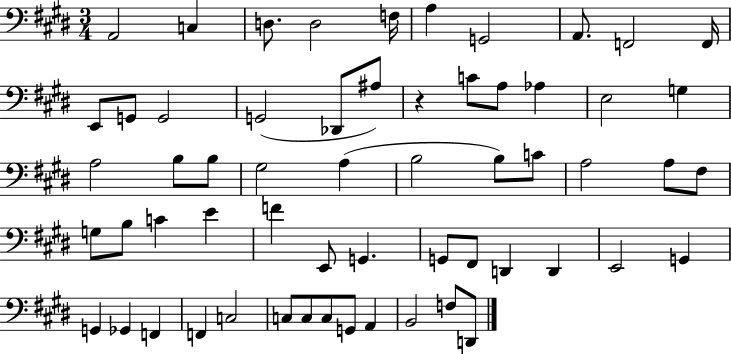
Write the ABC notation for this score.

X:1
T:
M:3/4
L:1/8
K:E clef=bass
A,,4 =C,2 | =D,3/2 =D,4 =F,/2 | A,2 =G,,4 | A,,3/2 =F,,4 =F,,/2 |
E,, =G,, =G,,4 | (=G,,4 _D,, ^A,) | z2 =C A, _A,2 | E,4 =G,2 |
A,4 B, B, | G,4 (A,2 | B,4 B,) =C | A,4 A, F, |
=G, B, =C2 E2 | =F2 E,, =G,,3 | =G,, F,, =D,,2 =D,,2 | E,,4 =G,,2 |
=G,,2 _G,,2 =F,,2 | =F,,2 =C,4 | =C, =C, =C, =G,, A,,2 | B,,4 =F, =D,, |]